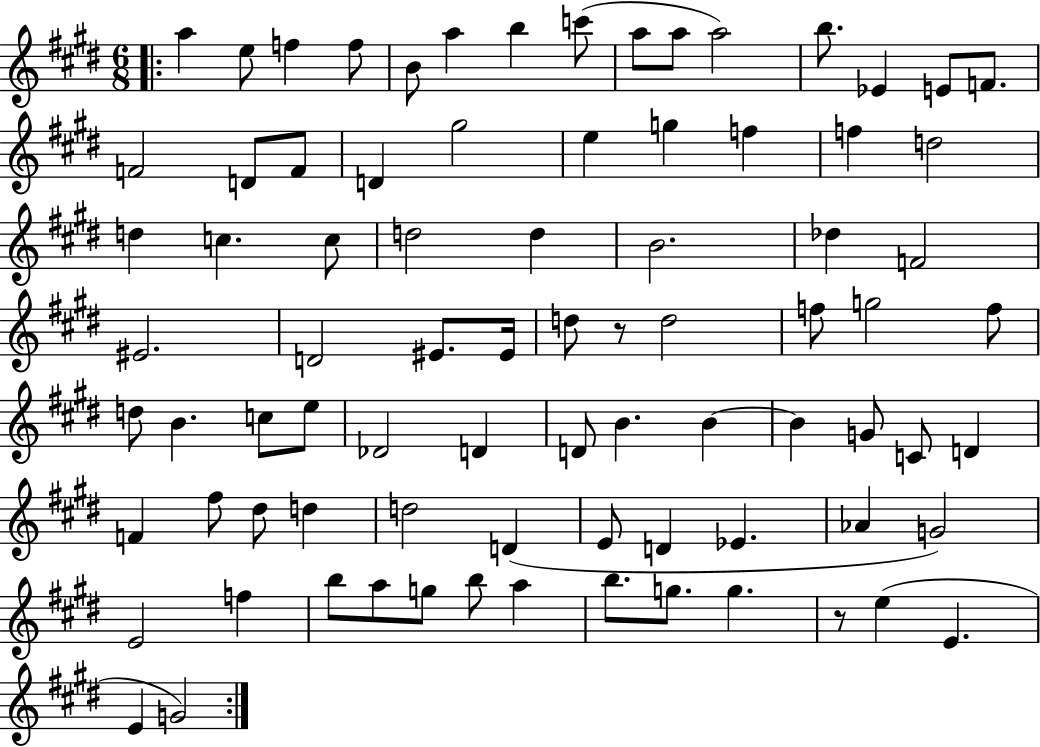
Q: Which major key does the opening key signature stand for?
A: E major